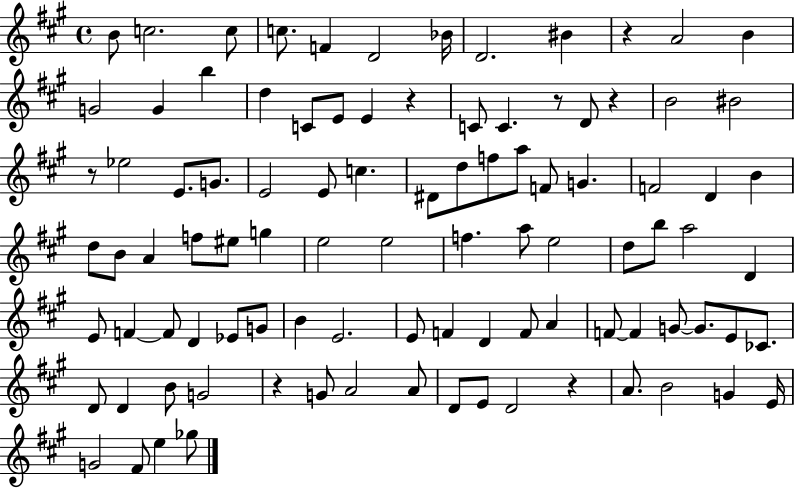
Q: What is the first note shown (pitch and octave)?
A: B4